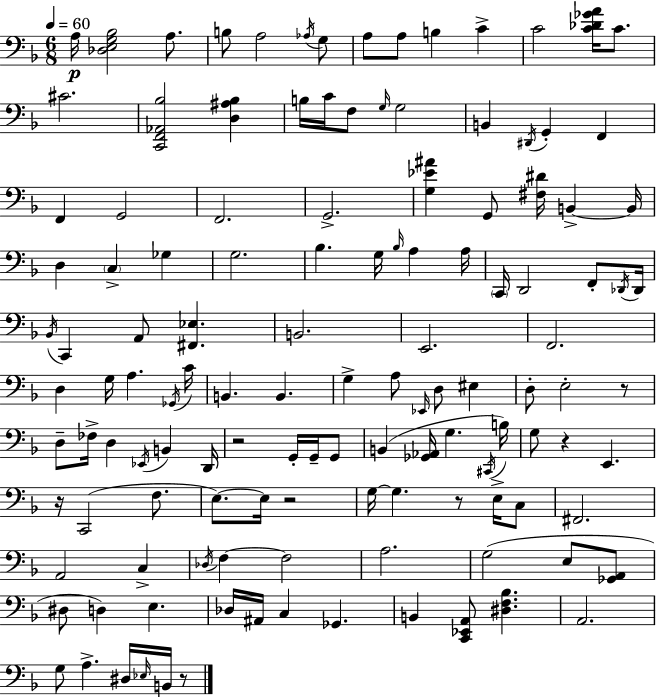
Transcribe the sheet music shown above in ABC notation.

X:1
T:
M:6/8
L:1/8
Q:1/4=60
K:F clef=bass
!p!A,/2 [_D,E,G,B,]4 A,3/2 | =B, A,4 {/_A,/2} G, | A, A, =B,2 !accent!C2 | C4 [C_D_GA]/2 C3/2 |
^C6 | [C,,F,,_A,,B,]4 [D,^A,B,]2 | =B,/2 C/2 F, {G,/2} G,4 | =B,,2 {/^D,,/2} .G,,2 F,,2 |
F,,2 G,,4 | F,,6 | !accent!G,,6 | [G,_E^A]2 G,, [^F,^D]/2 !accent!=B,,2- =B,,/2 |
D,2 !accent!C,2 _G,2 | G,6 | B,3 G,/2 {B,/2} A,2 A,/2 | C,,/2 D,,4 .F,, {/_D,,/2} _D,,/2 |
{/B,,/2} C,,2 A,, [^F,,_E,]3 | =B,,6 | E,,6 | F,,6 |
D,2 G,/2 A,3 {/_G,,/2} C/2 | =B,,3 =B,,3 | !accent!G,2 A, {_E,,/2} D, ^E,2 | .D, .E,4 z |
!tenuto!D, !accent!_F,/2 D,2 {/_E,,/2} =B,,2 D,,/2 | z4 .G,,/2 !tenuto!G,,/2 G,, | (=B,,2 [_G,,_A,,]/2 =G,3 {/^C,,/2} =B,/2) | G, z2 E,,3 |
z/2 (C,,4 F,3/2 | E,3/2-) E,/2 z4 | G,/2- G,3 z !accent!E,/2 C, | ^F,,6 |
A,,4 !accent!C,2 | {/_D,/2} F,2- F,4 | A,6 | (G,4 E, [_G,,A,,] |
^D, =D,2) E,3 | _D,/2 ^A,,/2 C,2 _G,,3 | =B,,2 [C,,_E,,A,,] [^D,F,_B,]3 | A,,6 |
G, !accent!A,3 ^D,/2 {_E,/2} =B,,/2 z |]